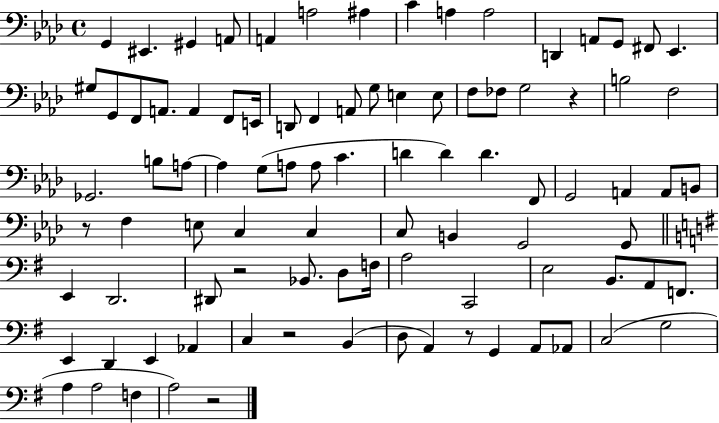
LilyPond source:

{
  \clef bass
  \time 4/4
  \defaultTimeSignature
  \key aes \major
  g,4 eis,4. gis,4 a,8 | a,4 a2 ais4 | c'4 a4 a2 | d,4 a,8 g,8 fis,8 ees,4. | \break gis8 g,8 f,8 a,8. a,4 f,8 e,16 | d,8 f,4 a,8 g8 e4 e8 | f8 fes8 g2 r4 | b2 f2 | \break ges,2. b8 a8~ | a4 g8( a8 a8 c'4. | d'4 d'4) d'4. f,8 | g,2 a,4 a,8 b,8 | \break r8 f4 e8 c4 c4 | c8 b,4 g,2 g,8 | \bar "||" \break \key e \minor e,4 d,2. | dis,8 r2 bes,8. d8 f16 | a2 c,2 | e2 b,8. a,8 f,8. | \break e,4 d,4 e,4 aes,4 | c4 r2 b,4( | d8 a,4) r8 g,4 a,8 aes,8 | c2( g2 | \break a4 a2 f4 | a2) r2 | \bar "|."
}